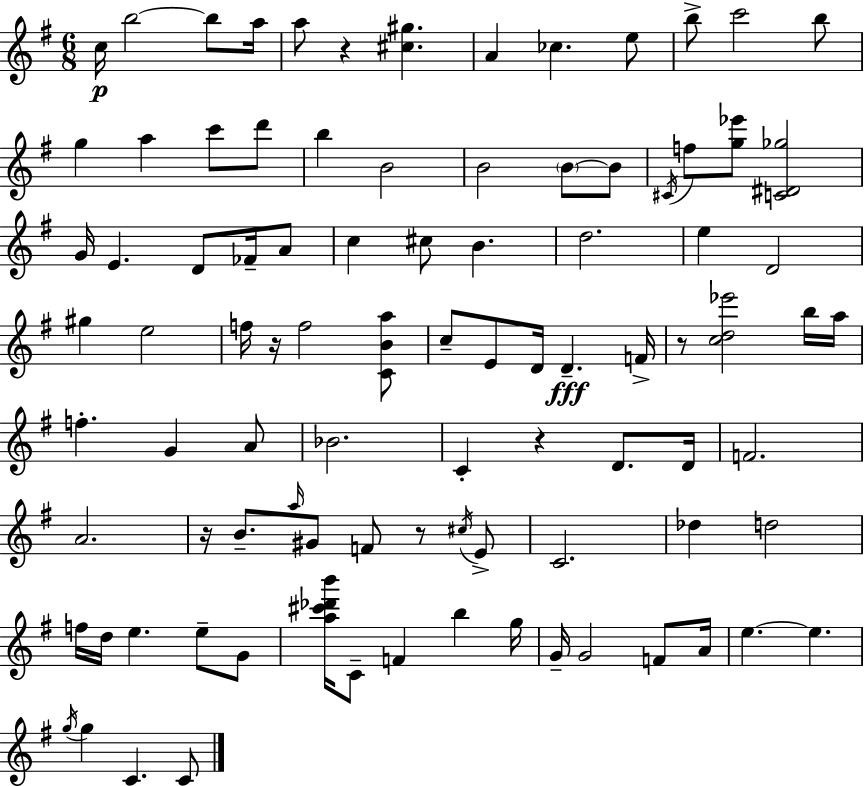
{
  \clef treble
  \numericTimeSignature
  \time 6/8
  \key e \minor
  c''16\p b''2~ b''8 a''16 | a''8 r4 <cis'' gis''>4. | a'4 ces''4. e''8 | b''8-> c'''2 b''8 | \break g''4 a''4 c'''8 d'''8 | b''4 b'2 | b'2 \parenthesize b'8~ b'8 | \acciaccatura { cis'16 } f''8 <g'' ees'''>8 <c' dis' ges''>2 | \break g'16 e'4. d'8 fes'16-- a'8 | c''4 cis''8 b'4. | d''2. | e''4 d'2 | \break gis''4 e''2 | f''16 r16 f''2 <c' b' a''>8 | c''8-- e'8 d'16 d'4.--\fff f'16-> | r8 <c'' d'' ees'''>2 b''16 a''16 | \break f''4.-. g'4 a'8 | bes'2. | c'4-. r4 d'8. d'16 | f'2. | \break a'2. | r16 b'8.-- \grace { a''16 } gis'8 f'8 r8 \acciaccatura { cis''16 } e'8-> | c'2. | des''4 d''2 | \break f''16 d''16 e''4. e''8-- g'8 | <a'' cis''' des''' b'''>16 c'8-- f'4 b''4 g''16 | g'16-- g'2 f'8 a'16 | e''4.~ e''4. | \break \acciaccatura { g''16 } g''4 c'4. c'8 | \bar "|."
}